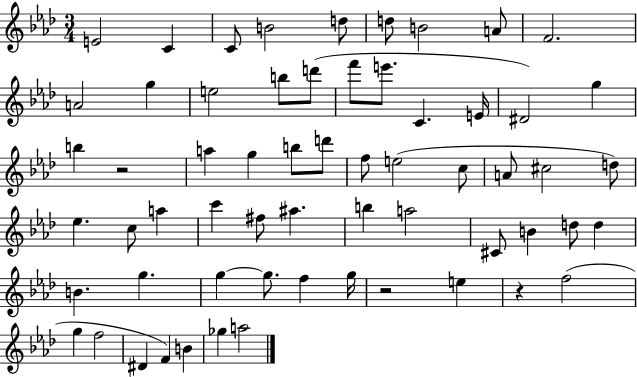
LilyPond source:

{
  \clef treble
  \numericTimeSignature
  \time 3/4
  \key aes \major
  e'2 c'4 | c'8 b'2 d''8 | d''8 b'2 a'8 | f'2. | \break a'2 g''4 | e''2 b''8 d'''8( | f'''8 e'''8. c'4. e'16 | dis'2) g''4 | \break b''4 r2 | a''4 g''4 b''8 d'''8 | f''8 e''2( c''8 | a'8 cis''2 d''8) | \break ees''4. c''8 a''4 | c'''4 fis''8 ais''4. | b''4 a''2 | cis'8 b'4 d''8 d''4 | \break b'4. g''4. | g''4~ g''8. f''4 g''16 | r2 e''4 | r4 f''2( | \break g''4 f''2 | dis'4 f'4) b'4 | ges''4 a''2 | \bar "|."
}